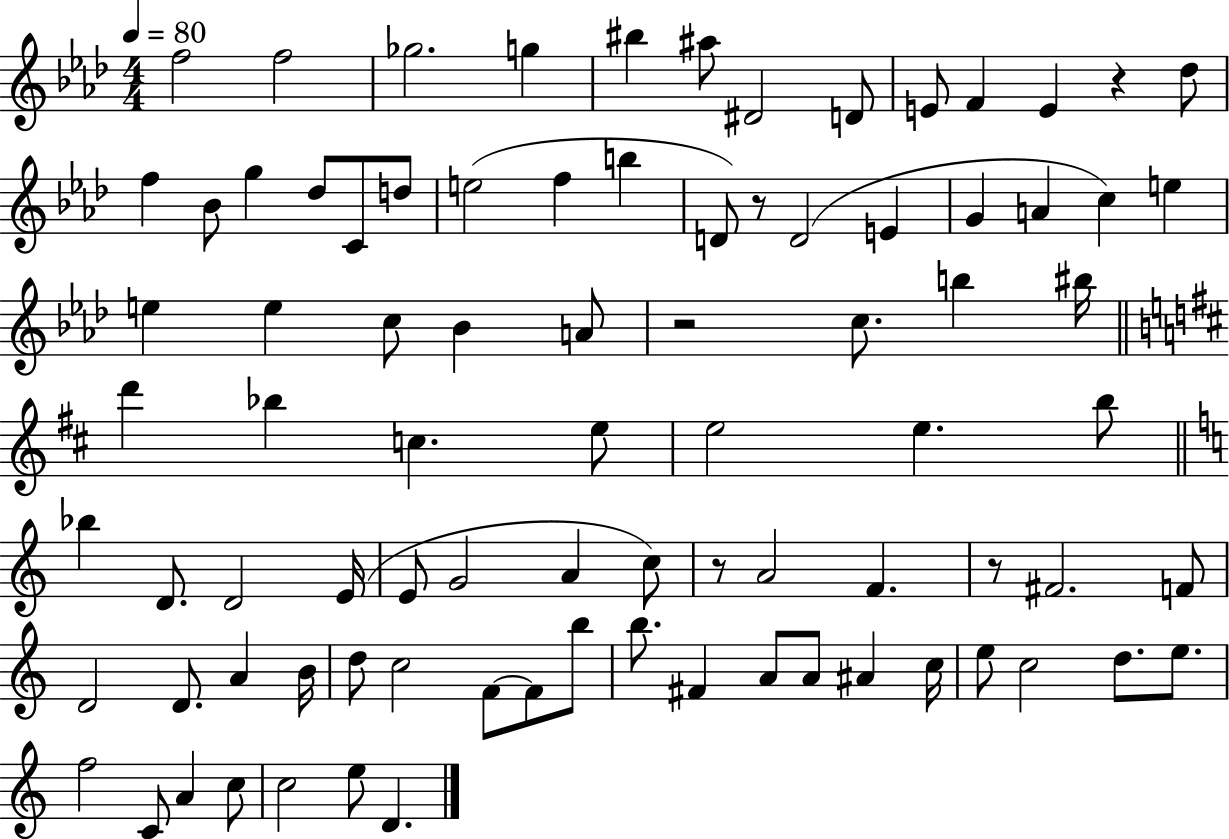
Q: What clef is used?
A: treble